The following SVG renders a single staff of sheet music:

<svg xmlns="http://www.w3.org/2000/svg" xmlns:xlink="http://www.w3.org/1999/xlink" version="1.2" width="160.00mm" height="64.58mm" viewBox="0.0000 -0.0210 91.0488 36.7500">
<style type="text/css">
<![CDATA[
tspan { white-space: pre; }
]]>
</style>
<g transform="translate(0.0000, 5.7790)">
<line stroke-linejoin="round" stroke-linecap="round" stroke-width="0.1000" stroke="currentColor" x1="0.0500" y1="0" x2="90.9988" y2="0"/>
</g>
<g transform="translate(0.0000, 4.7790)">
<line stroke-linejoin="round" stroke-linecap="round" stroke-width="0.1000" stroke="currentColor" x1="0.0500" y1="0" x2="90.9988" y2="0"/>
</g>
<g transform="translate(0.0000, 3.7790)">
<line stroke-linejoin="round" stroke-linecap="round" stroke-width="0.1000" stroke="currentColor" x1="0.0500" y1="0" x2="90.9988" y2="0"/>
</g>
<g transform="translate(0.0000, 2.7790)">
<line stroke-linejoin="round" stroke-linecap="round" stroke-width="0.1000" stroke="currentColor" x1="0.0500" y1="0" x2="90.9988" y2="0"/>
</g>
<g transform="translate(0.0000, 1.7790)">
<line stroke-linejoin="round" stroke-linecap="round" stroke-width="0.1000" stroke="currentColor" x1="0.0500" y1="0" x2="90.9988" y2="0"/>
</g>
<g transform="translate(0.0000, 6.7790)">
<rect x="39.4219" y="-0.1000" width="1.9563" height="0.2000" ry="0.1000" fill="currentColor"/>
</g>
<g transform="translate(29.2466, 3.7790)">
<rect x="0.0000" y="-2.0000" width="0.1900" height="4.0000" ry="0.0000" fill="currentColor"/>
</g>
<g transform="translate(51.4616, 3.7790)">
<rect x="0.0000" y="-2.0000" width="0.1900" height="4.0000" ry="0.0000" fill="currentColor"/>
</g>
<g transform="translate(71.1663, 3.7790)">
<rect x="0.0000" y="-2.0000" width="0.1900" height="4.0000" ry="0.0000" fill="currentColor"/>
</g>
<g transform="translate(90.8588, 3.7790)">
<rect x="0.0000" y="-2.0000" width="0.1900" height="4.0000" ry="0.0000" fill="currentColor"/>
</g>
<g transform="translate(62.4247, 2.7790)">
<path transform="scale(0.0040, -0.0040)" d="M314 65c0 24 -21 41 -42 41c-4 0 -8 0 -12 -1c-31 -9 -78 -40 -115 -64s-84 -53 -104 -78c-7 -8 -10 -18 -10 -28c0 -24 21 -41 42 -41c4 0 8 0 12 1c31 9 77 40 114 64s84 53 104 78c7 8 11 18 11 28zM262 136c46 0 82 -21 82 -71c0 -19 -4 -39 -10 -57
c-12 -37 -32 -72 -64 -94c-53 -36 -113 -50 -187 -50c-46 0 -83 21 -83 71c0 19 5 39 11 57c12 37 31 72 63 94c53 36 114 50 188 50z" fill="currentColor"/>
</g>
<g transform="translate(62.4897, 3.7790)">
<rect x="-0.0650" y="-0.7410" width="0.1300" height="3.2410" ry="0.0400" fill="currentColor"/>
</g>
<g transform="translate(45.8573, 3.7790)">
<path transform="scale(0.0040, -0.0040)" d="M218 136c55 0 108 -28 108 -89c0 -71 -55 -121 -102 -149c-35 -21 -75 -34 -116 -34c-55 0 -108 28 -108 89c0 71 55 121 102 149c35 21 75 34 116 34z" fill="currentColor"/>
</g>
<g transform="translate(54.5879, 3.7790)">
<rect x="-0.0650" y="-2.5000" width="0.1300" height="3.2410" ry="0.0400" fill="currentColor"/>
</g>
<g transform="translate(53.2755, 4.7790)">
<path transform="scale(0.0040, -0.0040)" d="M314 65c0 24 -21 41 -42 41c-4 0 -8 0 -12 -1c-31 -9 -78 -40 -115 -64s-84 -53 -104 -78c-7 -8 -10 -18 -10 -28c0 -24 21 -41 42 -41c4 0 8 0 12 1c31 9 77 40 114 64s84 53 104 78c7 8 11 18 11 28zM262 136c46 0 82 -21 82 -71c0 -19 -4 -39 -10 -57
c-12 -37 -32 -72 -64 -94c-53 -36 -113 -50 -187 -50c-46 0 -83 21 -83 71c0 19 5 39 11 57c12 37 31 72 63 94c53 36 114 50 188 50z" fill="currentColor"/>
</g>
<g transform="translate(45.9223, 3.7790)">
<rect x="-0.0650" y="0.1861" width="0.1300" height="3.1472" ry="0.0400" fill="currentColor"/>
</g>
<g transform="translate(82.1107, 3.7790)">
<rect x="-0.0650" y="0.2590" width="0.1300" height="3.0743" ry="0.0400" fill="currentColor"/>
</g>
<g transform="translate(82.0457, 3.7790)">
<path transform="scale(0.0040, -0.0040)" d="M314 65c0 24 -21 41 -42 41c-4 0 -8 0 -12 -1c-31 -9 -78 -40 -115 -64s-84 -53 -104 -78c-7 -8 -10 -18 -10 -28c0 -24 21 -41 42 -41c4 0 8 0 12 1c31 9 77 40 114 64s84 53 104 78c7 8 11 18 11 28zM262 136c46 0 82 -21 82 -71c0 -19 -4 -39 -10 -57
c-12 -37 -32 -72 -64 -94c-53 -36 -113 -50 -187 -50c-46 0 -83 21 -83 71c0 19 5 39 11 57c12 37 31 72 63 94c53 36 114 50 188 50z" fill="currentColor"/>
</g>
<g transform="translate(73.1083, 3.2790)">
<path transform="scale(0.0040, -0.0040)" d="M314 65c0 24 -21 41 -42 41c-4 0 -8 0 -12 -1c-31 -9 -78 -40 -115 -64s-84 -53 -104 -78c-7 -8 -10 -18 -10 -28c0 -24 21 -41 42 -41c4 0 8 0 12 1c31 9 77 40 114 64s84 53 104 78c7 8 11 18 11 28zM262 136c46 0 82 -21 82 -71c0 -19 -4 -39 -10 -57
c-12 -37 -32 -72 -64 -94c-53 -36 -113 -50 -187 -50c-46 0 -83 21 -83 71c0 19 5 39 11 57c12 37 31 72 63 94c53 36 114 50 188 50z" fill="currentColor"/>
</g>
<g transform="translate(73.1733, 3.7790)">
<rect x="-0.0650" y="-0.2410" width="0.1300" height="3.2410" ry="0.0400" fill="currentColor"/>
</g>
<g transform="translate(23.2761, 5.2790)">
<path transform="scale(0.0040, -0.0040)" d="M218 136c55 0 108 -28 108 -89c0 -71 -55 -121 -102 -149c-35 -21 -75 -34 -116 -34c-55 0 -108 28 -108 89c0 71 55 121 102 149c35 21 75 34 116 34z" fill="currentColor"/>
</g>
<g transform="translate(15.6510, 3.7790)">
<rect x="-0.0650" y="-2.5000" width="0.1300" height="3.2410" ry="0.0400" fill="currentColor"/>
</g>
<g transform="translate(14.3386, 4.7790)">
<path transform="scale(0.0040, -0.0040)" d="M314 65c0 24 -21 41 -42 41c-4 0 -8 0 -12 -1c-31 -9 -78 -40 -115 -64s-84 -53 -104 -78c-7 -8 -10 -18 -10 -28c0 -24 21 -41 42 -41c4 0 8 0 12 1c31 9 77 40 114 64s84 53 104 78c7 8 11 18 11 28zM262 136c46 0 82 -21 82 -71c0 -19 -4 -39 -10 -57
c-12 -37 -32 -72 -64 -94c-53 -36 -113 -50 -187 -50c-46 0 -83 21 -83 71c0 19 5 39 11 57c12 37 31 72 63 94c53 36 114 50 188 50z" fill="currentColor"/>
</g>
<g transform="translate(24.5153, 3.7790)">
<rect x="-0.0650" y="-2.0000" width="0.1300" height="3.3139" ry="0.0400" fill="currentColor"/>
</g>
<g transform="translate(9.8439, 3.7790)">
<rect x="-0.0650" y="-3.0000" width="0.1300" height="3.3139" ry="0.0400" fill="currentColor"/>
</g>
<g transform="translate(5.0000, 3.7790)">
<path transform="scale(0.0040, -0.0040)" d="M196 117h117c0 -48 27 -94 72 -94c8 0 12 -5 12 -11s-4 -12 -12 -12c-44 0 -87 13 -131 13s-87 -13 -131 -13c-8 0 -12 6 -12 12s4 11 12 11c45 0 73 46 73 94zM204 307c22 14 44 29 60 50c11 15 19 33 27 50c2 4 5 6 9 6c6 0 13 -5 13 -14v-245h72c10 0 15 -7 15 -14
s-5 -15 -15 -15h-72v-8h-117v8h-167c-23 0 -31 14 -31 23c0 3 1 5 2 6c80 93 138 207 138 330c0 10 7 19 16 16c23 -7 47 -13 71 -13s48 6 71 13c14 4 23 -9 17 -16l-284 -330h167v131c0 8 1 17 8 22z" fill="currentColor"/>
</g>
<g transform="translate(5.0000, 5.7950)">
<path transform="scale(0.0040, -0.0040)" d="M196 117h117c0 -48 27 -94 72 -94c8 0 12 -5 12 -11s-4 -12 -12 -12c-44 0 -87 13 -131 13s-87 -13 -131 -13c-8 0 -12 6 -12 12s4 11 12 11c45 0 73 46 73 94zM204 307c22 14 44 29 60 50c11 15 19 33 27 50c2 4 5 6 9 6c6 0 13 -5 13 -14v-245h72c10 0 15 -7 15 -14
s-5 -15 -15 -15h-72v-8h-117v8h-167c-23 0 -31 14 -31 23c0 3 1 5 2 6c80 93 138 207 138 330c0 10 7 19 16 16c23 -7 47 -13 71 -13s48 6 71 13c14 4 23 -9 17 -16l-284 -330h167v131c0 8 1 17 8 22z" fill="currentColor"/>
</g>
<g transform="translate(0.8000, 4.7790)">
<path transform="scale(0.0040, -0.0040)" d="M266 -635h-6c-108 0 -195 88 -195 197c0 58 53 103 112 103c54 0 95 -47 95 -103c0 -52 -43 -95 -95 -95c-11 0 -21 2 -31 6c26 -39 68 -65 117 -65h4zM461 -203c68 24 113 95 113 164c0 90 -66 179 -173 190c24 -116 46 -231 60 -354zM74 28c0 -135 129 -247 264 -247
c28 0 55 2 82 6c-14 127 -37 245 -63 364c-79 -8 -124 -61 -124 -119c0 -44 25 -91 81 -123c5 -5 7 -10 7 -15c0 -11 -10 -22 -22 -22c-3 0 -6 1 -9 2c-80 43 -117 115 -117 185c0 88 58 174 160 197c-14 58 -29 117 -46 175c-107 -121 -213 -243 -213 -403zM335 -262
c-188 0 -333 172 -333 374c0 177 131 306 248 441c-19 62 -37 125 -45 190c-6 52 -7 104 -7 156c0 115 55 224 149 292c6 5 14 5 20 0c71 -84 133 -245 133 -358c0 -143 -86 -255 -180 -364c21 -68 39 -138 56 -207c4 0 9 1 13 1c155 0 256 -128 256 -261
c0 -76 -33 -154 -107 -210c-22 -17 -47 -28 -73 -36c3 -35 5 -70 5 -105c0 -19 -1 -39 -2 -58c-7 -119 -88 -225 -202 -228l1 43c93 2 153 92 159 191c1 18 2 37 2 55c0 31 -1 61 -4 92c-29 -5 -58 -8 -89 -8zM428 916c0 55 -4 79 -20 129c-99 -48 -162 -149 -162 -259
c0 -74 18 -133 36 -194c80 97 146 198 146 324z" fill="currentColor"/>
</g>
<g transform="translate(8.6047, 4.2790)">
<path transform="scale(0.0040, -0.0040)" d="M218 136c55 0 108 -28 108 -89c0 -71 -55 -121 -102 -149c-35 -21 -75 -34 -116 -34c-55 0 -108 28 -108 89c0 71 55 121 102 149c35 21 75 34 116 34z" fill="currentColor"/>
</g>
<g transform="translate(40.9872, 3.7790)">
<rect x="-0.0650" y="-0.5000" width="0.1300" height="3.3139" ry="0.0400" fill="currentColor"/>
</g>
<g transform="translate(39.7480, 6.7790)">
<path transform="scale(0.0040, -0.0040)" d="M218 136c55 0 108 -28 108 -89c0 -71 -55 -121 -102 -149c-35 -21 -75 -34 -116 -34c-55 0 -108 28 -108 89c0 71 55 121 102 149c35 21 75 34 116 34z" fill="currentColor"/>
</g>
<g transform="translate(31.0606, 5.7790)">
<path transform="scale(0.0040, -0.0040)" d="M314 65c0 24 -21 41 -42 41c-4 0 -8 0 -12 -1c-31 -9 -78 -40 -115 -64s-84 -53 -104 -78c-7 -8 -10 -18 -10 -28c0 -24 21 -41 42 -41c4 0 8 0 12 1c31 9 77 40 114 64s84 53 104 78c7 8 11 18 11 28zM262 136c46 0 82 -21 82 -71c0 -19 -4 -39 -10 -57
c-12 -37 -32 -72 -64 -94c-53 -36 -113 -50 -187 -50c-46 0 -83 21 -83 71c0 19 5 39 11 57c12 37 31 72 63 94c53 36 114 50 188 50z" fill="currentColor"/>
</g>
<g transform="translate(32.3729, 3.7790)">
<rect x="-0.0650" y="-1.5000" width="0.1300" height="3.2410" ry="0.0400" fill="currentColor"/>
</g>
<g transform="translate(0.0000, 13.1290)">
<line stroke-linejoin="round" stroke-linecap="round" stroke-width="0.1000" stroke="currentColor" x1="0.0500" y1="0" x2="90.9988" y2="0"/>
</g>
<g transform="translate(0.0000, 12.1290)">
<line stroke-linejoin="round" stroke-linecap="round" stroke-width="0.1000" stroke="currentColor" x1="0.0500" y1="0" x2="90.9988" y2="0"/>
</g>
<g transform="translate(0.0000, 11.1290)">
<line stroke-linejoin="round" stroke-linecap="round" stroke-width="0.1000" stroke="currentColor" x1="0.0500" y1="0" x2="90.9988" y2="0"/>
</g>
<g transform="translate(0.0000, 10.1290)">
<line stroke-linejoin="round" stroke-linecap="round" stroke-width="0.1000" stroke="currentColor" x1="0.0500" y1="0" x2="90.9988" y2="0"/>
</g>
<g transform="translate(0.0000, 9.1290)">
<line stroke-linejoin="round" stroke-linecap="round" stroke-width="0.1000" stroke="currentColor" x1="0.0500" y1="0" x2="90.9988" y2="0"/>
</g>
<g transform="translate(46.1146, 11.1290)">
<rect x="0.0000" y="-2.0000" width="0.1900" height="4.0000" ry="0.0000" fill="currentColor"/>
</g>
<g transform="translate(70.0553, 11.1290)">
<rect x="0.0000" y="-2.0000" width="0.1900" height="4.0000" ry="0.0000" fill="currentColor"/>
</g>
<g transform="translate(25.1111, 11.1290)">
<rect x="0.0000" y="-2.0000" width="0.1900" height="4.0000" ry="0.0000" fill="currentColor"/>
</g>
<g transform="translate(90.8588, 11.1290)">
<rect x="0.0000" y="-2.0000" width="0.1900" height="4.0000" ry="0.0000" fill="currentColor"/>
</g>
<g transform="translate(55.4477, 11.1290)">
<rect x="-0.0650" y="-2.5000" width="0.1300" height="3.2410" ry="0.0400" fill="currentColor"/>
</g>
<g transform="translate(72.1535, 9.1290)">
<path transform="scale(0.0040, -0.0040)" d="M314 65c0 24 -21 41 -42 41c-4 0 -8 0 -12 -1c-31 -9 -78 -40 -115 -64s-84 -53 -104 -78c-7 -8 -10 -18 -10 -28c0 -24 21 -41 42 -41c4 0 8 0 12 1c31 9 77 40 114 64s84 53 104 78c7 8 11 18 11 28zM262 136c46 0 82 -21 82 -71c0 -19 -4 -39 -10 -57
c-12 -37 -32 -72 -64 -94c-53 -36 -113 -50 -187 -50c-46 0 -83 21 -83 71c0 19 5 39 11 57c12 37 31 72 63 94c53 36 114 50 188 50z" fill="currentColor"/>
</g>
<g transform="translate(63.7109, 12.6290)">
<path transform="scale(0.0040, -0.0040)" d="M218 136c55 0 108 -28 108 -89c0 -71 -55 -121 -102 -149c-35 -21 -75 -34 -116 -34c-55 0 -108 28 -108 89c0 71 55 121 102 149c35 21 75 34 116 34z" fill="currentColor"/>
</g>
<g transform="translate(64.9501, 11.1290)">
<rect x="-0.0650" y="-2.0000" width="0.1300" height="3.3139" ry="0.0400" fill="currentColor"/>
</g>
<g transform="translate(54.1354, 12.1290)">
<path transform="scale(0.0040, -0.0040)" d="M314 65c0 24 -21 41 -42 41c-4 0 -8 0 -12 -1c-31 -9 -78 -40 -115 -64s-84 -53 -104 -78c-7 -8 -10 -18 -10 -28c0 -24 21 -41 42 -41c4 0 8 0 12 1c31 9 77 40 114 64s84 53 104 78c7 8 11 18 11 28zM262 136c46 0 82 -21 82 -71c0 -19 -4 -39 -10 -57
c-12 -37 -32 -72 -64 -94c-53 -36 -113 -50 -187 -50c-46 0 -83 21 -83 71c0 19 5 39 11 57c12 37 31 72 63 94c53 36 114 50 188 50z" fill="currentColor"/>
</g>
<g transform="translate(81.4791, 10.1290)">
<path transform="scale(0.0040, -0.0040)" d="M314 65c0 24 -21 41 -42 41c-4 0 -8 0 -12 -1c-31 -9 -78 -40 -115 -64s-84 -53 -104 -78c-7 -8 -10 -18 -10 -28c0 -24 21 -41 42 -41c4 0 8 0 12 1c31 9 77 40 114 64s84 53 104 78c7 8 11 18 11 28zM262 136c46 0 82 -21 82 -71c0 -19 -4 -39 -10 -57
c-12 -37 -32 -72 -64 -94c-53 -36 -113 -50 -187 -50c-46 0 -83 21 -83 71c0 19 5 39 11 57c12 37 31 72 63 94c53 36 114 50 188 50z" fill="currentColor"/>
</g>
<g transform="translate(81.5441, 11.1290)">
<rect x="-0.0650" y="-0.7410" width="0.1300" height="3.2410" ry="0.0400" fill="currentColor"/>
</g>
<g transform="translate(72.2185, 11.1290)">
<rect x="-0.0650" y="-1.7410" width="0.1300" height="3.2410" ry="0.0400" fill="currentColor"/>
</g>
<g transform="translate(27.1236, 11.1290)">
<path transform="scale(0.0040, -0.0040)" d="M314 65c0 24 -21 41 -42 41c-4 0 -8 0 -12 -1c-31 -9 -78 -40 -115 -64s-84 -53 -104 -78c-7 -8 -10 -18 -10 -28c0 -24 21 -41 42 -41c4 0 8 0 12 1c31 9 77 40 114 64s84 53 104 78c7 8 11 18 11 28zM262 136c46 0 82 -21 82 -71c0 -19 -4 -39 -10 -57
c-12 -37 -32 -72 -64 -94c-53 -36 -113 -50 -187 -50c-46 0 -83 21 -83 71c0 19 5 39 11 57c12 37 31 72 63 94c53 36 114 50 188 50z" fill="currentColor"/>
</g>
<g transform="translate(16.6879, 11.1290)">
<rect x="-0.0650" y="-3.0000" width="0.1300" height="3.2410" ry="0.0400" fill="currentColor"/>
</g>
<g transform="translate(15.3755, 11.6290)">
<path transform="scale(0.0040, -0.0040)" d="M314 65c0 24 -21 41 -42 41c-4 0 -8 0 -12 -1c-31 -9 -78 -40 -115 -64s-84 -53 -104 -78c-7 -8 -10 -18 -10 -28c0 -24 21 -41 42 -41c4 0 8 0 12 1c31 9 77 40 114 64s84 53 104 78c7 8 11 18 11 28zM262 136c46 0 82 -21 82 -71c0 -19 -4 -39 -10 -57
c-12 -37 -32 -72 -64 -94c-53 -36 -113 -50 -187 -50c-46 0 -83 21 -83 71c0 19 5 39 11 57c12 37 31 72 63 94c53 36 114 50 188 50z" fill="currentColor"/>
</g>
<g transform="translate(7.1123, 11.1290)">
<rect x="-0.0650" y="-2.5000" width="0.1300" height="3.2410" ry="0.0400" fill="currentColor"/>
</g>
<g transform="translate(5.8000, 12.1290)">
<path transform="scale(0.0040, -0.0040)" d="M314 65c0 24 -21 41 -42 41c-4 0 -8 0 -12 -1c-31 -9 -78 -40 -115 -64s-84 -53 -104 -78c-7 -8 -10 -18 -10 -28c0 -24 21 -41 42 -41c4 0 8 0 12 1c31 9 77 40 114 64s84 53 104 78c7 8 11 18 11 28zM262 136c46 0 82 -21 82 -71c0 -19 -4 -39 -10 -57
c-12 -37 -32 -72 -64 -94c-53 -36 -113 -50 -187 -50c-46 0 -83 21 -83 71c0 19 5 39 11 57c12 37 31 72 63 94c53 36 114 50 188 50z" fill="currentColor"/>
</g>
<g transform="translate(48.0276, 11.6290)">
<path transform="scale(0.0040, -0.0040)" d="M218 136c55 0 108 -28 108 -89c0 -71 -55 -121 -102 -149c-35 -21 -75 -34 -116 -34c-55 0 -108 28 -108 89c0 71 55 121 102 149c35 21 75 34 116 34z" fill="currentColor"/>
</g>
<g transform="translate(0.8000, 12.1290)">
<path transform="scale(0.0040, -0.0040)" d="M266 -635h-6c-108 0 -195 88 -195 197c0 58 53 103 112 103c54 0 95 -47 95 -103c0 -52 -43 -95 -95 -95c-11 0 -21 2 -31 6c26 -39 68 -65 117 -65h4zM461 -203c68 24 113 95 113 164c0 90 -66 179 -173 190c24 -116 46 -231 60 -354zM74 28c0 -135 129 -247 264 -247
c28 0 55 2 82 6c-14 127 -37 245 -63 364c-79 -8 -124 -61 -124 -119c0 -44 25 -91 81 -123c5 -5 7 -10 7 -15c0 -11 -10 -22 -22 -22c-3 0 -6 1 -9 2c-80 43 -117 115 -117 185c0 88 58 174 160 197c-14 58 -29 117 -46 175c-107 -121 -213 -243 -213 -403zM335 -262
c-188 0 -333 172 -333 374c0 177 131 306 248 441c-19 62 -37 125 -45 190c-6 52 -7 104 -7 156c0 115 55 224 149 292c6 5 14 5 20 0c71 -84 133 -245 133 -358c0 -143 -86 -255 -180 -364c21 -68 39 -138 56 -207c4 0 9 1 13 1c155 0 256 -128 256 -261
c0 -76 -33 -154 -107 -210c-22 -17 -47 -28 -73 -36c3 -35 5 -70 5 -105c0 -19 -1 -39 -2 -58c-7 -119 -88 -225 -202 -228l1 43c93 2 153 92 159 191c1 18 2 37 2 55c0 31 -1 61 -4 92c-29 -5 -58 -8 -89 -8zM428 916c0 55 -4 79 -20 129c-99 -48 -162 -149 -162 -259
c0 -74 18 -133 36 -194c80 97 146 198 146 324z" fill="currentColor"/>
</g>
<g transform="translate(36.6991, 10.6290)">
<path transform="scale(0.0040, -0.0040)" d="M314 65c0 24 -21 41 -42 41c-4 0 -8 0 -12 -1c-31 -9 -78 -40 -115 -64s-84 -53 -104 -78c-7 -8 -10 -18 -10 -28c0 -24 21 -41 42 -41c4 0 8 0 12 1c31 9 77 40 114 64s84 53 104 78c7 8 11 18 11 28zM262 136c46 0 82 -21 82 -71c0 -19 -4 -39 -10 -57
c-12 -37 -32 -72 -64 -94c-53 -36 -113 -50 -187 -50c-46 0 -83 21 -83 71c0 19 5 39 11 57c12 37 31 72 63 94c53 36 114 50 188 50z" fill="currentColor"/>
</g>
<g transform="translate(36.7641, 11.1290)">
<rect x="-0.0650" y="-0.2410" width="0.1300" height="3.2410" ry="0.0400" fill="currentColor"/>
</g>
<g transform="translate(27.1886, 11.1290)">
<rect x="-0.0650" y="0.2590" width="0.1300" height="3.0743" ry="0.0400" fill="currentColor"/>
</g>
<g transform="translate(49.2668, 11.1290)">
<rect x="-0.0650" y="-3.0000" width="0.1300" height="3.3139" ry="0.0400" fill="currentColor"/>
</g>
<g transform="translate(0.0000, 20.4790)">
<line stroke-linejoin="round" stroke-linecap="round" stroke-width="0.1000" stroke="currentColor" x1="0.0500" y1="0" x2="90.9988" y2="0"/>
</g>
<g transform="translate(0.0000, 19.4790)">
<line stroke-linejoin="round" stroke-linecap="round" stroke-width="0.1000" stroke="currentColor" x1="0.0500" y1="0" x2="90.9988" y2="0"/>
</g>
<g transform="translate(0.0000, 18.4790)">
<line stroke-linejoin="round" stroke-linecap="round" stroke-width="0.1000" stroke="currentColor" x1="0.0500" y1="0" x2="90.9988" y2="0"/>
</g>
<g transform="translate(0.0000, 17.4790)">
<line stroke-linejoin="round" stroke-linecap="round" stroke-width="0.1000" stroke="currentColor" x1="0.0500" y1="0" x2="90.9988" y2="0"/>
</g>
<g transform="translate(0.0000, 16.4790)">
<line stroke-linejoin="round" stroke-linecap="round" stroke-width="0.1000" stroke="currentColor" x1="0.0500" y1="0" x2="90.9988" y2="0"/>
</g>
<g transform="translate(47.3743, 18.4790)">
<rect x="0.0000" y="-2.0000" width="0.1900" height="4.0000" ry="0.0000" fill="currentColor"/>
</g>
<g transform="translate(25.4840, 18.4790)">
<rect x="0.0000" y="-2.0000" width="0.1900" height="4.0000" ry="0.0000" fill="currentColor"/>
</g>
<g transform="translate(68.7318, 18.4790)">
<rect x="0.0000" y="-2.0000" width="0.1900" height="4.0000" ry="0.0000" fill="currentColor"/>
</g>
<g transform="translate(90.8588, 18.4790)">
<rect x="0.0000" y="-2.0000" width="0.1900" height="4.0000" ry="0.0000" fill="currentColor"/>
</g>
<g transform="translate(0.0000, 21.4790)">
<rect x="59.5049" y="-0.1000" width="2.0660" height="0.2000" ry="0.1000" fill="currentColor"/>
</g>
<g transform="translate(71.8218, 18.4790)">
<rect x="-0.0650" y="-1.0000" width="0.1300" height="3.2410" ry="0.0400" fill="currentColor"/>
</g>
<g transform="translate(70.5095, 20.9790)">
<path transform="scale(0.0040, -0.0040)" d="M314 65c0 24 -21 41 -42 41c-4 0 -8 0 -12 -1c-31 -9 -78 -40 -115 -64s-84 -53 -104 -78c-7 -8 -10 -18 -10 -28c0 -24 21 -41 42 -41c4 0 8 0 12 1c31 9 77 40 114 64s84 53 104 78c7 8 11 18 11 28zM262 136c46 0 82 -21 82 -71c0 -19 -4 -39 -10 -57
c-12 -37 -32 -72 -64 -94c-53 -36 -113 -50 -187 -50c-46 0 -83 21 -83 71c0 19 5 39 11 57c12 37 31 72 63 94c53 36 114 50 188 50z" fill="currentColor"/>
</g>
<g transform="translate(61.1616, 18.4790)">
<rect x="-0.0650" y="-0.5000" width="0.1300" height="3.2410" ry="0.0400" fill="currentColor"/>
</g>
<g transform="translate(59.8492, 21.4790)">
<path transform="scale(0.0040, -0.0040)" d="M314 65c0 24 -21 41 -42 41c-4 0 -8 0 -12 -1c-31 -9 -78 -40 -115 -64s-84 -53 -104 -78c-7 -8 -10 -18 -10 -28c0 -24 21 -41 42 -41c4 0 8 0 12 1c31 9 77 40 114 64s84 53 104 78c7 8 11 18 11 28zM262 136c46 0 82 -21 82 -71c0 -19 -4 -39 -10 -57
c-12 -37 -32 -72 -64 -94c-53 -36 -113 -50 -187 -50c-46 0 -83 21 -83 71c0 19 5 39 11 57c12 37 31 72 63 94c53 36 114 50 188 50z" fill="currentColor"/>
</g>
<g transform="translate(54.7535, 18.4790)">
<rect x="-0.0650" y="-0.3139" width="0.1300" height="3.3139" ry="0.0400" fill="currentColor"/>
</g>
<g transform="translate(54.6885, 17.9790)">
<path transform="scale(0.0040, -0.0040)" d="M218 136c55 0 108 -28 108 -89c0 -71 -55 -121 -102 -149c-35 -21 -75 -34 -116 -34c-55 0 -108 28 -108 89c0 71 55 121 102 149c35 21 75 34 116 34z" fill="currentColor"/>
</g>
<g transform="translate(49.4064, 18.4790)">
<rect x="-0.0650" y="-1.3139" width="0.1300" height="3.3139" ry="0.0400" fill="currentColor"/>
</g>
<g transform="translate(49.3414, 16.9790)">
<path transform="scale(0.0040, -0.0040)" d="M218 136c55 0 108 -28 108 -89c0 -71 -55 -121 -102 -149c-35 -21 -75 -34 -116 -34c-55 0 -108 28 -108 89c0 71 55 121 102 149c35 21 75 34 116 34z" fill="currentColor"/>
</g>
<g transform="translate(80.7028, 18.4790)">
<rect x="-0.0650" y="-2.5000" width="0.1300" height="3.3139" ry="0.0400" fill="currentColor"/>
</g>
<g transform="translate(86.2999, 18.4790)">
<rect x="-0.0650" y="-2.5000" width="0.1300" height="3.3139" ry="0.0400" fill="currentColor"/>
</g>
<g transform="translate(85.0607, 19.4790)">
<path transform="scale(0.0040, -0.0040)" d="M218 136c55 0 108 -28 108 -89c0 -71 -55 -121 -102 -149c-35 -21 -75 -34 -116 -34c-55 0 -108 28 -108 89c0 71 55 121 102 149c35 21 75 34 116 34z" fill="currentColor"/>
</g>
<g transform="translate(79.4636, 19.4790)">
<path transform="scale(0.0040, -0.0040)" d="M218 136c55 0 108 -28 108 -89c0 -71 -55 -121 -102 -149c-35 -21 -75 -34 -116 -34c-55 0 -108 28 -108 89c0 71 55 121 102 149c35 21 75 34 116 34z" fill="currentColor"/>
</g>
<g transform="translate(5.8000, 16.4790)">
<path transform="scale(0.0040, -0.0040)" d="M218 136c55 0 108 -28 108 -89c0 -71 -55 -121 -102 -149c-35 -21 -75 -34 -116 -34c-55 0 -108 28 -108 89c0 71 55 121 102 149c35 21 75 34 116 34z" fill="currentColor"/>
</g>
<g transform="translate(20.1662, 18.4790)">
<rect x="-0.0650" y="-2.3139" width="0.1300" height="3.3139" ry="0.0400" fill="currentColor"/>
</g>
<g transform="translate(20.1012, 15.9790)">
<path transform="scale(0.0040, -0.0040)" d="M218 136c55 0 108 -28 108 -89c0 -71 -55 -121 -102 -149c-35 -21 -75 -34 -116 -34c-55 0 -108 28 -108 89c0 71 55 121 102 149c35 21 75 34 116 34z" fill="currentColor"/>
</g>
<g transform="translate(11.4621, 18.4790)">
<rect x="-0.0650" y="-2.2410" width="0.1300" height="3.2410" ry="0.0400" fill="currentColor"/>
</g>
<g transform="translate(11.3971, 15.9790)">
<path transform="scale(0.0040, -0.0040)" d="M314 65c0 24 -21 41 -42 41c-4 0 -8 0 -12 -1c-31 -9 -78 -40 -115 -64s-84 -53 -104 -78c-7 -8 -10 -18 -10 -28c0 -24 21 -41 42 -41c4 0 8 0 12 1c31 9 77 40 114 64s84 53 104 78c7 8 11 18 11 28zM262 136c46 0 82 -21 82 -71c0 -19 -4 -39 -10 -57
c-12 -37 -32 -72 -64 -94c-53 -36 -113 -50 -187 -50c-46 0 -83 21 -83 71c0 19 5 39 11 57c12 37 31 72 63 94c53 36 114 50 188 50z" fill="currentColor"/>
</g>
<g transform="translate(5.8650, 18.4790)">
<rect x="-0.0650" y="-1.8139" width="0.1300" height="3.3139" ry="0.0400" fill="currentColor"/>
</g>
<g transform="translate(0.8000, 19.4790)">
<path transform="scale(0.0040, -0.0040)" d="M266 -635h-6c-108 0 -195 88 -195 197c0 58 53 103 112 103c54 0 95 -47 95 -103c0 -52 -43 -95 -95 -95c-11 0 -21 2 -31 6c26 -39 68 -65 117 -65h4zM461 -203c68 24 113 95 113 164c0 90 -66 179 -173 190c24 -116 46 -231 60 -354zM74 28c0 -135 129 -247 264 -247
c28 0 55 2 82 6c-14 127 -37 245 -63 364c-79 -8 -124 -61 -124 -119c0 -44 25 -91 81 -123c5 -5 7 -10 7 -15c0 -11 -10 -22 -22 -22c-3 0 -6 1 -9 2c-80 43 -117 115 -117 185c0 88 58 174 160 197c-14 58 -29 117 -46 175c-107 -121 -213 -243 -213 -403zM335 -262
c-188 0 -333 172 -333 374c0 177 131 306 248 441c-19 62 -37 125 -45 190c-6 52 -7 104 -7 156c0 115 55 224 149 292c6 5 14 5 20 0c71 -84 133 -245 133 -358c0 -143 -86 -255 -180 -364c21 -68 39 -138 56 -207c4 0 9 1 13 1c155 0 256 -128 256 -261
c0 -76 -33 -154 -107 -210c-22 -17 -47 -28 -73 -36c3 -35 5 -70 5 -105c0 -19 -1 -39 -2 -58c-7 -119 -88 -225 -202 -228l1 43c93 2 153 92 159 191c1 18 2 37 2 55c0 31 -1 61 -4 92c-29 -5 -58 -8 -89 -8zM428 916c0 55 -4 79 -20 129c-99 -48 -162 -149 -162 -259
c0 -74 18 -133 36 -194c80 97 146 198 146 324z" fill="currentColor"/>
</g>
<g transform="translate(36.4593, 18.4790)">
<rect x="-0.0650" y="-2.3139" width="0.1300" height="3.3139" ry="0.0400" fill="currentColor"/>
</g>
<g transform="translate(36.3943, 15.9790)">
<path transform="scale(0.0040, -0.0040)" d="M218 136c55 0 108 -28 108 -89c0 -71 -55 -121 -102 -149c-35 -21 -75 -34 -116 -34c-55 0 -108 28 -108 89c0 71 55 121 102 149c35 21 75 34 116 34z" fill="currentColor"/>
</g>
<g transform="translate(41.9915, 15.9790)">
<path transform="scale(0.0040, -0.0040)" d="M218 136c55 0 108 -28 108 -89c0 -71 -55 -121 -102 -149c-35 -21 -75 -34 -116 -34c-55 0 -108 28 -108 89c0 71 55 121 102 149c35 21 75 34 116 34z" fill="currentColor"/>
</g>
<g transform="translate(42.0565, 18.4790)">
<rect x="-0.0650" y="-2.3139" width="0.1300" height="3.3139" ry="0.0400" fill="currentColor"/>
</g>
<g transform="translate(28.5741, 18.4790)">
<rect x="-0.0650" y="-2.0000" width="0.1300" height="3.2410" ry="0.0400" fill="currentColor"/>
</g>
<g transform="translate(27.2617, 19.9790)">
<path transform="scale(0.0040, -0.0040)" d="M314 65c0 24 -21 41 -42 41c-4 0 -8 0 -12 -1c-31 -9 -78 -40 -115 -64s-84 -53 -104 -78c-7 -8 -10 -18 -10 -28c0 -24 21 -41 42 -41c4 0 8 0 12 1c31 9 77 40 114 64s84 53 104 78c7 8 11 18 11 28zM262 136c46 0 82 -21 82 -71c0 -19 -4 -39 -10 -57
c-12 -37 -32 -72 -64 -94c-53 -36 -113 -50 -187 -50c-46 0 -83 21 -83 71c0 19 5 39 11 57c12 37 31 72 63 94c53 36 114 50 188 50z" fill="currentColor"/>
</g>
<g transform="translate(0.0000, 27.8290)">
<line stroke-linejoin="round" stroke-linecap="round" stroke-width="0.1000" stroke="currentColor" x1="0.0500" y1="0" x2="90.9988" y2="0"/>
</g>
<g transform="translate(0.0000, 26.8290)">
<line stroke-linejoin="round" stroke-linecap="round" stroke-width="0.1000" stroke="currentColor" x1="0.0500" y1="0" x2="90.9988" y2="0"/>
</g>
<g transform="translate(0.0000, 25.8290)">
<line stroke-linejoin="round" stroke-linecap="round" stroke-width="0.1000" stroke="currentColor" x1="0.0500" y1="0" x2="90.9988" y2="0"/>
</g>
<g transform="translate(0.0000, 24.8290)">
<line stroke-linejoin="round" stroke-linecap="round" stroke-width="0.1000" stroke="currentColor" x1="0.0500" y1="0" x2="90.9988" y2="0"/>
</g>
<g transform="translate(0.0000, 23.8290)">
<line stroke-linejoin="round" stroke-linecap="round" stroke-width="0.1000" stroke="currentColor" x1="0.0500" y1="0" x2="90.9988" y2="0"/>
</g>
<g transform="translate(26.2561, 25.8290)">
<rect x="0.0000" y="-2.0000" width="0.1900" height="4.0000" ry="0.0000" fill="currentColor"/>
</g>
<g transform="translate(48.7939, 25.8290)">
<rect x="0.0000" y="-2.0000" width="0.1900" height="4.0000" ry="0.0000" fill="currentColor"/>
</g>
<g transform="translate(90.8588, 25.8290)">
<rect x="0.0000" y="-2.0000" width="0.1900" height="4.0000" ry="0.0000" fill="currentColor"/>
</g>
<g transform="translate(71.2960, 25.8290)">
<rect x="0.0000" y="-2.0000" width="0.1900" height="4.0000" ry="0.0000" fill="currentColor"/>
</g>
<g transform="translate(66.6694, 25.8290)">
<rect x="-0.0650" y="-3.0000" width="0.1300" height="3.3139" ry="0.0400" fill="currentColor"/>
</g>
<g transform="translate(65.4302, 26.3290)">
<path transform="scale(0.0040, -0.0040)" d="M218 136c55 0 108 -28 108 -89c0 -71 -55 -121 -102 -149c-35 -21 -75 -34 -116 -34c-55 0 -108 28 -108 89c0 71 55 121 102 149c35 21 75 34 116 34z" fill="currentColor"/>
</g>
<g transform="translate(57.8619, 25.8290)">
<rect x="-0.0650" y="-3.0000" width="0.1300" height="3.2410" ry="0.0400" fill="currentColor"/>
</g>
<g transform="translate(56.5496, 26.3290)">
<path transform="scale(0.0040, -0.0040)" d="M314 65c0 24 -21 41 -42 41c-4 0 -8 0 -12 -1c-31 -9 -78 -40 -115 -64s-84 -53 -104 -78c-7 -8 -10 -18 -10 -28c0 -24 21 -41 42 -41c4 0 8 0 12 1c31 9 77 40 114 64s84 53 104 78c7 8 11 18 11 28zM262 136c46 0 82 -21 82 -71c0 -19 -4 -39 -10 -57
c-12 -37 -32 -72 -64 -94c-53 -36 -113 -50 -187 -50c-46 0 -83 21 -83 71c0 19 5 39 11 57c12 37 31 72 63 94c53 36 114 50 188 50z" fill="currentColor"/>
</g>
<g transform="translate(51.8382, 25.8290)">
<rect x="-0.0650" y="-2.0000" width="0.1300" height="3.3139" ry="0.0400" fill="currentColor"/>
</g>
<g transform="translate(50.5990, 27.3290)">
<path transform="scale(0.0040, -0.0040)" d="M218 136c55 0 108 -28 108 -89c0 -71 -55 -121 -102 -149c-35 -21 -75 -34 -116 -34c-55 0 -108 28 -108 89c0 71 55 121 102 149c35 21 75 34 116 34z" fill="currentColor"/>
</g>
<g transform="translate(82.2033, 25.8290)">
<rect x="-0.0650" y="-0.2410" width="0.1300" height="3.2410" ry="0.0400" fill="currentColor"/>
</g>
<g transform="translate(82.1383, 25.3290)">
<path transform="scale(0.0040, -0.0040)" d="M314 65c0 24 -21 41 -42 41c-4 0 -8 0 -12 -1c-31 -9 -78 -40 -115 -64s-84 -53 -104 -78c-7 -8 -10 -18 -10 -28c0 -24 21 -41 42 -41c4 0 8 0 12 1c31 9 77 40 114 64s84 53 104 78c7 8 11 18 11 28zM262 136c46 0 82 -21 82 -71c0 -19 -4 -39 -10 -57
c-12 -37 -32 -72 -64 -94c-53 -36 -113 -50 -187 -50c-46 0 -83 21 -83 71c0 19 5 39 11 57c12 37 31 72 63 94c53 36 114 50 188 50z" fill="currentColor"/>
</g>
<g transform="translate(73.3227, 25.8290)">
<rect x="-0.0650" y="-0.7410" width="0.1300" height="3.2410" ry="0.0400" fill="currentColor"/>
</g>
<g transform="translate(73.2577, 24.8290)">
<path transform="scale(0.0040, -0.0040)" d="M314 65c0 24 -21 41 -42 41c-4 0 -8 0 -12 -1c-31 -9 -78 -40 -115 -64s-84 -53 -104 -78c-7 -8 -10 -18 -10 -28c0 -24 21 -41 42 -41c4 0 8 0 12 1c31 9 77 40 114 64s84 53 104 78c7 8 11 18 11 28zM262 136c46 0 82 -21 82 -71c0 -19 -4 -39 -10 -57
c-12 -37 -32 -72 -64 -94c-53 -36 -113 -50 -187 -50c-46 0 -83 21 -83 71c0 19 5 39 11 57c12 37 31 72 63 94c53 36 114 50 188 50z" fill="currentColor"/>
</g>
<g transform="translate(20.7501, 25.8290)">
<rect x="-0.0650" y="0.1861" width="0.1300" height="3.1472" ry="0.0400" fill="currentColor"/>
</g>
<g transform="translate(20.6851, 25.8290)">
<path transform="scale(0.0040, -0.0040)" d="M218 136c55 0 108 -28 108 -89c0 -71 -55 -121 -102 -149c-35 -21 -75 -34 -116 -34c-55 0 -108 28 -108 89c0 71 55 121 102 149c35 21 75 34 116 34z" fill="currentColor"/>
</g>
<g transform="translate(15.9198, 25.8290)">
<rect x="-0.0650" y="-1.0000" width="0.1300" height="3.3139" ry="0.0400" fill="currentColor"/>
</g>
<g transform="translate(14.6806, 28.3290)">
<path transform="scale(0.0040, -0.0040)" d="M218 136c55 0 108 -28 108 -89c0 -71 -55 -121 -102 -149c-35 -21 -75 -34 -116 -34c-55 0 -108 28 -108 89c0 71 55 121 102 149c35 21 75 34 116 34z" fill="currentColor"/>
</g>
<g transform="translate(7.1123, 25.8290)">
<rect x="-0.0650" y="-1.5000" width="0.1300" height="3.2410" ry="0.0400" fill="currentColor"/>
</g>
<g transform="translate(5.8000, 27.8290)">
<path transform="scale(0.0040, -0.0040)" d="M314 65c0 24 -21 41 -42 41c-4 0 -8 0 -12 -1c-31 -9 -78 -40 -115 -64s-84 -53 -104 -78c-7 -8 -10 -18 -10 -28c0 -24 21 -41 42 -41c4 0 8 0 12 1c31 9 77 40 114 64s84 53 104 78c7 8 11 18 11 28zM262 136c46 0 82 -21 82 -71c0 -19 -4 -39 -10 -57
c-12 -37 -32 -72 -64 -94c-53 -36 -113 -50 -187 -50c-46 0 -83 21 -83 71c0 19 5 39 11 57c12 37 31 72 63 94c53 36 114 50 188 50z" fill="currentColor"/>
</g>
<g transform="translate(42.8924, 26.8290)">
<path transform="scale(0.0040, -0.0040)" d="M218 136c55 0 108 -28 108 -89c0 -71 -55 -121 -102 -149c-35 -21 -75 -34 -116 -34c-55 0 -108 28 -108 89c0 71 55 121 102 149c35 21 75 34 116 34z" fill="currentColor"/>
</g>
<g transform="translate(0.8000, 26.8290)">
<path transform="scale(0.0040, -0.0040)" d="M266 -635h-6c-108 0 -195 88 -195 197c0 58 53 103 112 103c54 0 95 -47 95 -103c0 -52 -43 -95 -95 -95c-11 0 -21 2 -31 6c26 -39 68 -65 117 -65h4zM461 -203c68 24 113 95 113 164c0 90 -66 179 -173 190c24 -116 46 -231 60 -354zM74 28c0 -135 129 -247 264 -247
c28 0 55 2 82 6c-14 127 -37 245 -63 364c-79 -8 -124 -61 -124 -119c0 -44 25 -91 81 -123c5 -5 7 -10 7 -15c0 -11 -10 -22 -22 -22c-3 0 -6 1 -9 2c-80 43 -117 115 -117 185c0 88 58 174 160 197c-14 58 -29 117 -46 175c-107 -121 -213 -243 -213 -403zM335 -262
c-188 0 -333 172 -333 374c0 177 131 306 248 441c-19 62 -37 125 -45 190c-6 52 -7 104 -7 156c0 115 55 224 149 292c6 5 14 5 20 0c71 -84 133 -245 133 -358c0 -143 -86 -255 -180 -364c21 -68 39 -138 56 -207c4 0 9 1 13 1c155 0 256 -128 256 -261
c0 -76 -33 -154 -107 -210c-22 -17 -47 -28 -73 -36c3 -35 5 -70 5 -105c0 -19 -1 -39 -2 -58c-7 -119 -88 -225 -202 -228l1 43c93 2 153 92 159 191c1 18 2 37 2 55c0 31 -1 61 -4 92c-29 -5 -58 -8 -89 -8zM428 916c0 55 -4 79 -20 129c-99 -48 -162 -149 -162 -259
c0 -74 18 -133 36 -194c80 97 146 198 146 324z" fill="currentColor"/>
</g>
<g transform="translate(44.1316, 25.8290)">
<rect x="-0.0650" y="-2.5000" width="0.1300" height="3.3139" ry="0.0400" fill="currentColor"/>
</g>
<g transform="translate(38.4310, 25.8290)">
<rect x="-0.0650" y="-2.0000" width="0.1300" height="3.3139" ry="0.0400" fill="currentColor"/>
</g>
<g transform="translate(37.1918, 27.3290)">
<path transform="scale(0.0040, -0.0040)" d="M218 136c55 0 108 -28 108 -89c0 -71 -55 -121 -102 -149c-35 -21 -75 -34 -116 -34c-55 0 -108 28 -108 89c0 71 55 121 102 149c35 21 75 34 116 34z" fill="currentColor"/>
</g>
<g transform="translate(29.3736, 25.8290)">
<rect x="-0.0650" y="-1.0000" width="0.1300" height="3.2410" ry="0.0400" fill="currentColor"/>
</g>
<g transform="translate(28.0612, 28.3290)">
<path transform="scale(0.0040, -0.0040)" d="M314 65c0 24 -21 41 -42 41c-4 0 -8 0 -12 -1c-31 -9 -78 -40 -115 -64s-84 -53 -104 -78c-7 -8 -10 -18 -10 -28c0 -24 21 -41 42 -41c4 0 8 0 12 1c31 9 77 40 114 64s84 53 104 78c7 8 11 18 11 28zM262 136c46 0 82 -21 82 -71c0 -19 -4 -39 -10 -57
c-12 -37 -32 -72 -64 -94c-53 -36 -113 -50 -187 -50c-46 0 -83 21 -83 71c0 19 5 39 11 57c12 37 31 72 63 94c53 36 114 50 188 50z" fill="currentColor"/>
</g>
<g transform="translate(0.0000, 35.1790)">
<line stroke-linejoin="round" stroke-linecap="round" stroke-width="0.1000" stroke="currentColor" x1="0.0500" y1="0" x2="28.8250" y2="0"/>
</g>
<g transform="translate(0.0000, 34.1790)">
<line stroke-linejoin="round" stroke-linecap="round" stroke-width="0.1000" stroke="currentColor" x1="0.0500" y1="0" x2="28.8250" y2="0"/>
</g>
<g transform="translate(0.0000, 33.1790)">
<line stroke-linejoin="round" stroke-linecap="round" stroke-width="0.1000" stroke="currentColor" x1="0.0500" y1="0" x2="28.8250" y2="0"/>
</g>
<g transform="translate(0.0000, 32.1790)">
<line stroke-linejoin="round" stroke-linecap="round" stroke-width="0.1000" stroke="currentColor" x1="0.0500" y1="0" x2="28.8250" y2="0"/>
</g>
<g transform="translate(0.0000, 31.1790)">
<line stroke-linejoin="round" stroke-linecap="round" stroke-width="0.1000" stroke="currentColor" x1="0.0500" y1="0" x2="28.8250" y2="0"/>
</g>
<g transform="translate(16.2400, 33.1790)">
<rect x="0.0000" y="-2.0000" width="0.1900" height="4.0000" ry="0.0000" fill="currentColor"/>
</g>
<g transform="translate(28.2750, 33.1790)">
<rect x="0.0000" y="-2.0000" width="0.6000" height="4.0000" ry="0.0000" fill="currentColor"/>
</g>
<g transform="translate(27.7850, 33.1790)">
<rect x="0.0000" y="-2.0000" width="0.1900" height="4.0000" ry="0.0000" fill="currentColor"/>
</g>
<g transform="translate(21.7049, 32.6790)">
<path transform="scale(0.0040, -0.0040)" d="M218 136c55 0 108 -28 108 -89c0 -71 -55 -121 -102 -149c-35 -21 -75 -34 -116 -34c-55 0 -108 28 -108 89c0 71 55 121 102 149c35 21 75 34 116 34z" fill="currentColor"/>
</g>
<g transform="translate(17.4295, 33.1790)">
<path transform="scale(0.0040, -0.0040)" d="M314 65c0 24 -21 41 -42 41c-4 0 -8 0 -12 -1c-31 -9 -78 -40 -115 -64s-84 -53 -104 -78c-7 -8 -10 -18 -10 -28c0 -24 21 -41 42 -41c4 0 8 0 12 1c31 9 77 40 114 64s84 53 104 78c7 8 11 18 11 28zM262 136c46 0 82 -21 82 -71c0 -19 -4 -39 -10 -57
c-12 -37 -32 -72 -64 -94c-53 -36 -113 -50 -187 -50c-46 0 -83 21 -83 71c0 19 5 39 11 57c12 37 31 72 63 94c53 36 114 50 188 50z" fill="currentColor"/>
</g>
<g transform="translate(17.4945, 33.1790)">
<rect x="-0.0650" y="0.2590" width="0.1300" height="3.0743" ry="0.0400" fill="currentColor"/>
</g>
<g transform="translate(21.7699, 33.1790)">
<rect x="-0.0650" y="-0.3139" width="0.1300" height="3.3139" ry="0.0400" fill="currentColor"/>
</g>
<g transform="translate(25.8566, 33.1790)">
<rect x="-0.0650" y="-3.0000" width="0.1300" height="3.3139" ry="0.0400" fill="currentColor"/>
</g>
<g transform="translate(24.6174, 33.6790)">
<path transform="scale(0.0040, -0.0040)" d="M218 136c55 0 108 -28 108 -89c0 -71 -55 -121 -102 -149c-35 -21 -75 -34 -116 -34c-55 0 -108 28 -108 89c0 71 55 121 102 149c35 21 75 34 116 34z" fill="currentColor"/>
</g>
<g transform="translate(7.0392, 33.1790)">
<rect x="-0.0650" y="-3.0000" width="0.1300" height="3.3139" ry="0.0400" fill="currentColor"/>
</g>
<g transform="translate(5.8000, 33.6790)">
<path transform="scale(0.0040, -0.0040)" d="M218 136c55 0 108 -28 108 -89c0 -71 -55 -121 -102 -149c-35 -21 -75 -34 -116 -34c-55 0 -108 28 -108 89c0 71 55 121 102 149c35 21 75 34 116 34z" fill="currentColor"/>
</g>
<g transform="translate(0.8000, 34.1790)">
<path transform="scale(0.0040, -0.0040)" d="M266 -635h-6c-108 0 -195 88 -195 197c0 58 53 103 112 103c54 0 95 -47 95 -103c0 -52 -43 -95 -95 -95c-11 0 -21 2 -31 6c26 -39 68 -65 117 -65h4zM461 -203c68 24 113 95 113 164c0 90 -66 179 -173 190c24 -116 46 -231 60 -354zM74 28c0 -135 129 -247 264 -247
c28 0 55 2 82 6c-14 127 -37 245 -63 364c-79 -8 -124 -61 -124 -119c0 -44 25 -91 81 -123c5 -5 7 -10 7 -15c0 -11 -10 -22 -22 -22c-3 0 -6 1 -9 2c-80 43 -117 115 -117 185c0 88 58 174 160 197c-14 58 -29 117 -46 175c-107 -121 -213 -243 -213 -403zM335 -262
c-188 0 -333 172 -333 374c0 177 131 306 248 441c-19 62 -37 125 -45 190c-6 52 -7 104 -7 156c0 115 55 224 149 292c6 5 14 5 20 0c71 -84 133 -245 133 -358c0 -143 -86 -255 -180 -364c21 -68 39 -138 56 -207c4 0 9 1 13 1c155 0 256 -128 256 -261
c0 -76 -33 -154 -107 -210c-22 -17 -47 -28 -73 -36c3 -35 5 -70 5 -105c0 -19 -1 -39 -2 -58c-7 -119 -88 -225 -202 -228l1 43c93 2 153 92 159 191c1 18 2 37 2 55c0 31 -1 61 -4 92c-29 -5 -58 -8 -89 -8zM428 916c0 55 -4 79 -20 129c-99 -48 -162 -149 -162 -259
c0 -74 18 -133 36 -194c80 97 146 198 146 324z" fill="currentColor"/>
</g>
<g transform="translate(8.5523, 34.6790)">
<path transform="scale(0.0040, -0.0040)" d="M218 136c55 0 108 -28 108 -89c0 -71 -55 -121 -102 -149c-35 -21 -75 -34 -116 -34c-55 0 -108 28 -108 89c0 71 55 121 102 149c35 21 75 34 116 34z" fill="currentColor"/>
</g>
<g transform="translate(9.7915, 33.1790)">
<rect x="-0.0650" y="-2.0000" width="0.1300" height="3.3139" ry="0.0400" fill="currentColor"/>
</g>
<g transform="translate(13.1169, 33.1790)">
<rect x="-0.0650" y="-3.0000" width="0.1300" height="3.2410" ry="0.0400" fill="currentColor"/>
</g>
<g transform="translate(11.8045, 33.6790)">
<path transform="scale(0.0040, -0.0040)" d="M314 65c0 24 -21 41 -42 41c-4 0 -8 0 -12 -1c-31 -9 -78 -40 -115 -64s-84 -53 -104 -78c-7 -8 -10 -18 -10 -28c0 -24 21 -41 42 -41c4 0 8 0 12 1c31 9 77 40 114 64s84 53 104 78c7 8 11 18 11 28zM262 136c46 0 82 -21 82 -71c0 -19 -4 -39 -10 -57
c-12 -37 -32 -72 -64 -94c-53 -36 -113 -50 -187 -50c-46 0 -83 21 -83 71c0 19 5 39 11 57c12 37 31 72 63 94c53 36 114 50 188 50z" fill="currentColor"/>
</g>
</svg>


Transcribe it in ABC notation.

X:1
T:
M:4/4
L:1/8
K:C
A2 G4 F2 | E4 C2 B2 | G4 d4 | c4 B4 |
G4 A4 | B4 c4 | A2 G4 F2 | f4 d4 |
f2 g4 g2 | F4 g2 g2 | e2 c2 C4 | D4 G2 G2 |
E4 D2 B2 | D4 F2 G2 | F2 A4 A2 | d4 c4 |
A2 F2 A4 | B4 c2 A2 |]